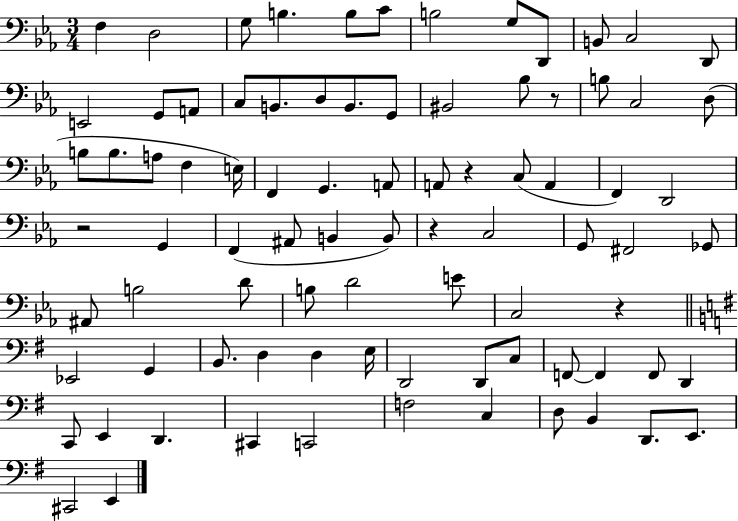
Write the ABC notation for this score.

X:1
T:
M:3/4
L:1/8
K:Eb clef=bass
F,2 D,4 | G, =B,3 =B, C | =B,4 G, D,, | =B,, C,4 D,, |
=E,,4 G,, =A,, | C, =B,,3/2 D, =B,,3/2 G,, | ^B,,4 _B, z | =B, C,4 (D, |
=B, =B,3/2 =A, F,2 =E,/2) | F,,2 G,,3 =A,, | =A,, z2 (C, =A,,2 | F,,2) D,,4 |
z4 G,,2 | (F,,2 ^A,, =B,,2 =B,,) | z2 C,4 | G,, ^F,,4 _G,, |
^A,, =B,4 D | =B, D4 =E | C,4 z2 ||
K:G clef=bass
_E,,4 G,,2 | B,,3/2 D,2 D,2 E,/2 | D,,4 D,, C, | =F,,- =F,,2 =F,, D,,2 |
C,, E,,2 D,,3 | ^C,,2 =C,,4 | =F,4 C,2 | D, B,,2 D,,3/2 E,,3/2 |
^C,,4 E,,2 |]